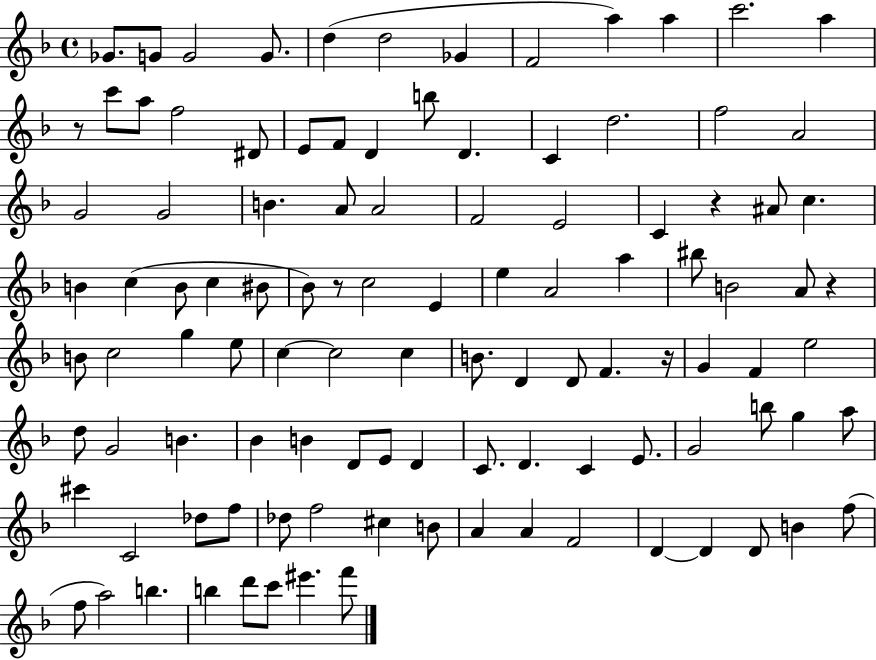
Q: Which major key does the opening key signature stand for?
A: F major